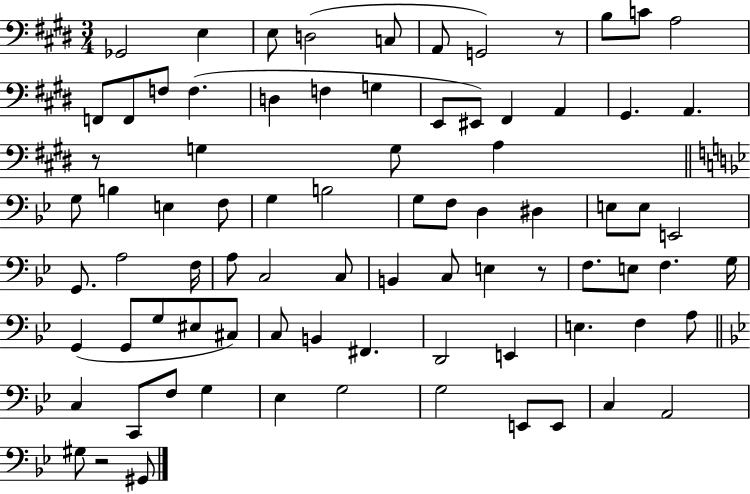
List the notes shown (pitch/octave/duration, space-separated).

Gb2/h E3/q E3/e D3/h C3/e A2/e G2/h R/e B3/e C4/e A3/h F2/e F2/e F3/e F3/q. D3/q F3/q G3/q E2/e E#2/e F#2/q A2/q G#2/q. A2/q. R/e G3/q G3/e A3/q G3/e B3/q E3/q F3/e G3/q B3/h G3/e F3/e D3/q D#3/q E3/e E3/e E2/h G2/e. A3/h F3/s A3/e C3/h C3/e B2/q C3/e E3/q R/e F3/e. E3/e F3/q. G3/s G2/q G2/e G3/e E#3/e C#3/e C3/e B2/q F#2/q. D2/h E2/q E3/q. F3/q A3/e C3/q C2/e F3/e G3/q Eb3/q G3/h G3/h E2/e E2/e C3/q A2/h G#3/e R/h G#2/e